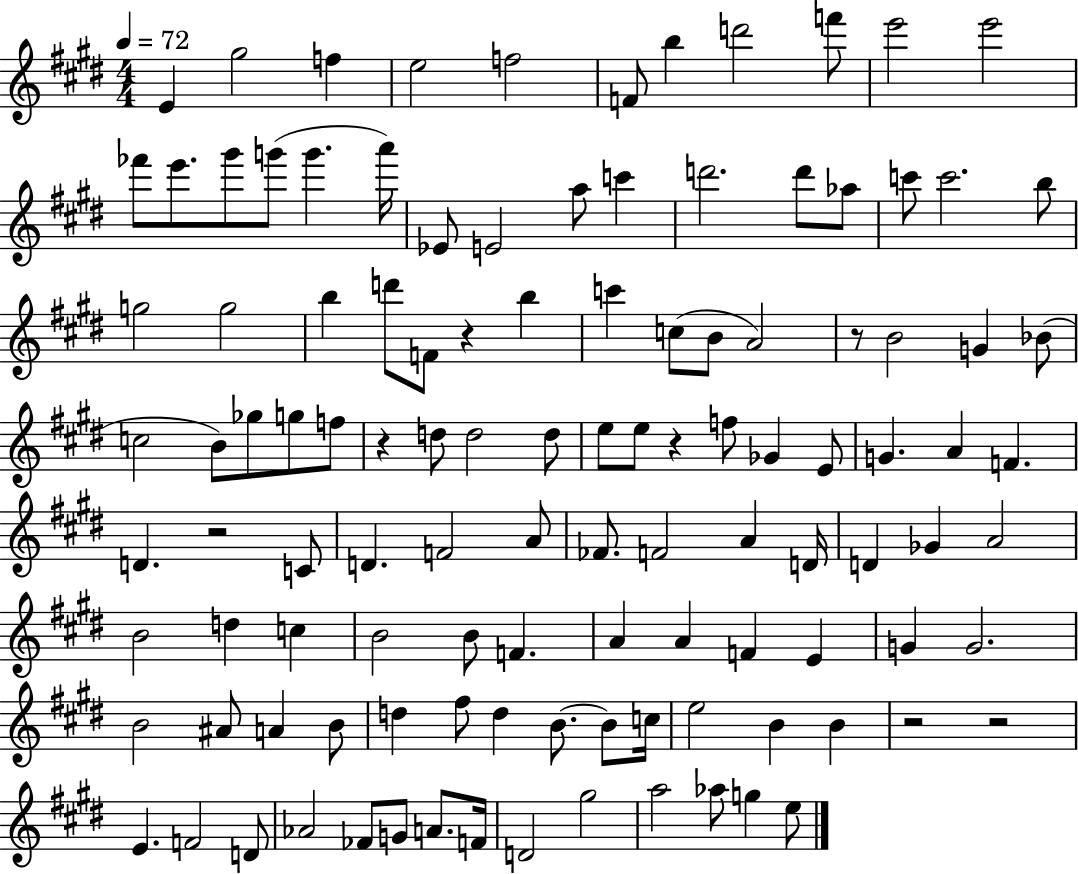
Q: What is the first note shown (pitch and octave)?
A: E4